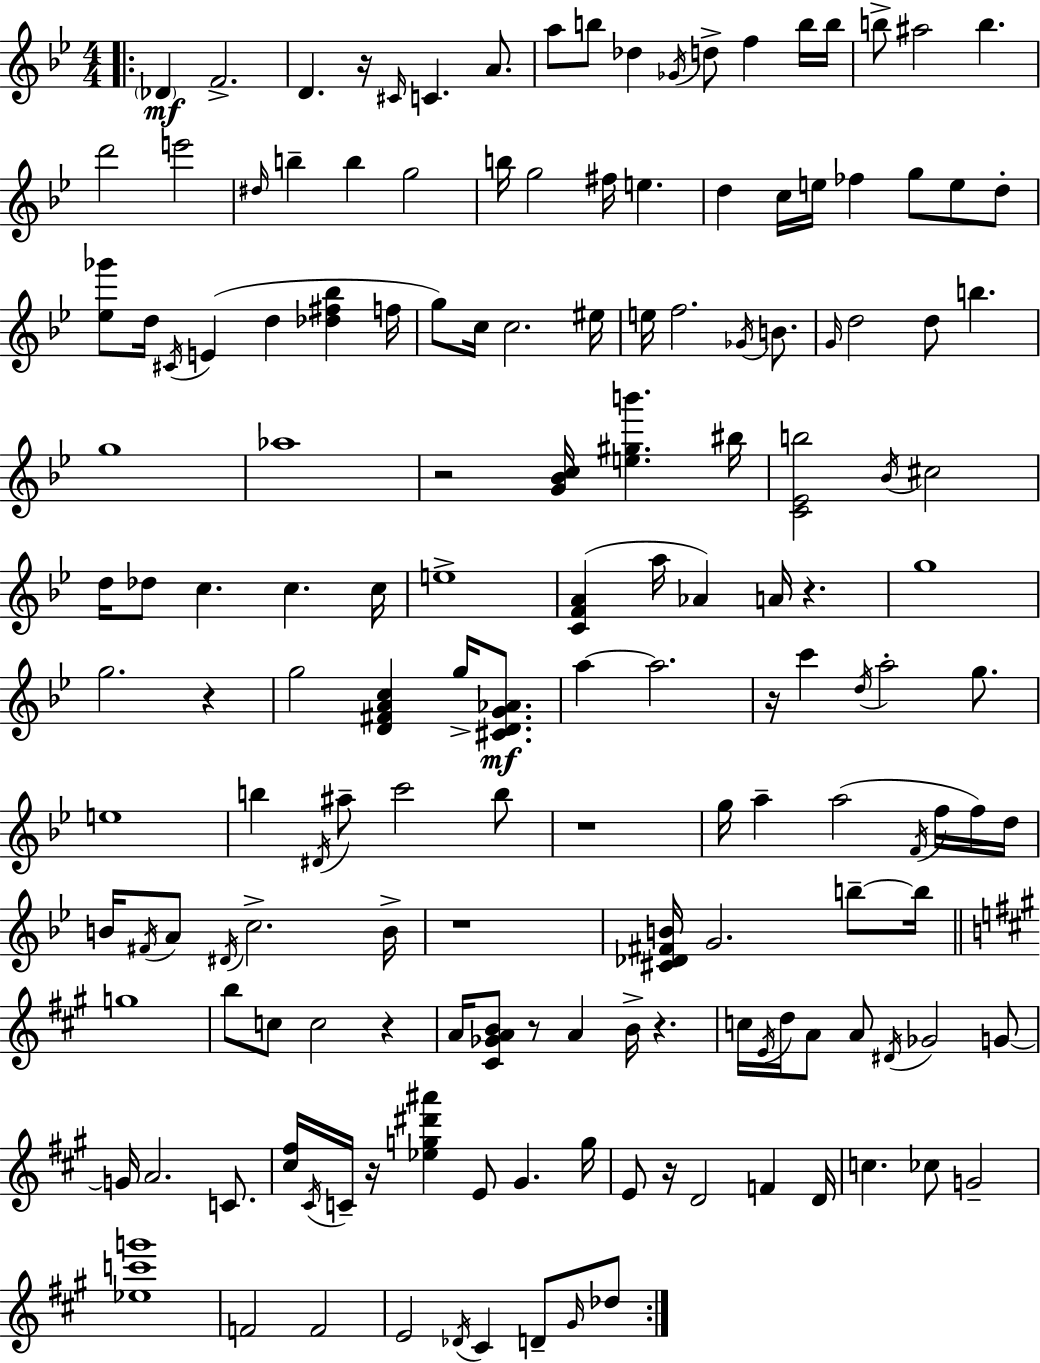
Db4/q F4/h. D4/q. R/s {C#4/s} C4/q. A4/e. A5/e B5/e Db5/q {Gb4/s} D5/e F5/q B5/s B5/s B5/e A#5/h B5/q. D6/h E6/h {D#5/s} B5/q B5/q G5/h B5/s G5/h F#5/s E5/q. D5/q C5/s E5/s Fb5/q G5/e E5/e D5/e [Eb5,Gb6]/e D5/s {C#4/s} E4/q D5/q [Db5,F#5,Bb5]/q F5/s G5/e C5/s C5/h. E#5/s E5/s F5/h. {Gb4/s} B4/e. {G4/s} D5/h D5/e B5/q. G5/w Ab5/w R/h [G4,Bb4,C5]/s [E5,G#5,B6]/q. B#5/s [C4,Eb4,B5]/h {Bb4/s} C#5/h D5/s Db5/e C5/q. C5/q. C5/s E5/w [C4,F4,A4]/q A5/s Ab4/q A4/s R/q. G5/w G5/h. R/q G5/h [D4,F#4,A4,C5]/q G5/s [C#4,D4,G4,Ab4]/e. A5/q A5/h. R/s C6/q {D5/s} A5/h G5/e. E5/w B5/q {D#4/s} A#5/e C6/h B5/e R/w G5/s A5/q A5/h {F4/s} F5/s F5/s D5/s B4/s {F#4/s} A4/e {D#4/s} C5/h. B4/s R/w [C#4,Db4,F#4,B4]/s G4/h. B5/e B5/s G5/w B5/e C5/e C5/h R/q A4/s [C#4,Gb4,A4,B4]/e R/e A4/q B4/s R/q. C5/s {E4/s} D5/s A4/e A4/e {D#4/s} Gb4/h G4/e G4/s A4/h. C4/e. [C#5,F#5]/s {C#4/s} C4/s R/s [Eb5,G5,D#6,A#6]/q E4/e G#4/q. G5/s E4/e R/s D4/h F4/q D4/s C5/q. Cb5/e G4/h [Eb5,C6,G6]/w F4/h F4/h E4/h {Db4/s} C#4/q D4/e {G#4/s} Db5/e